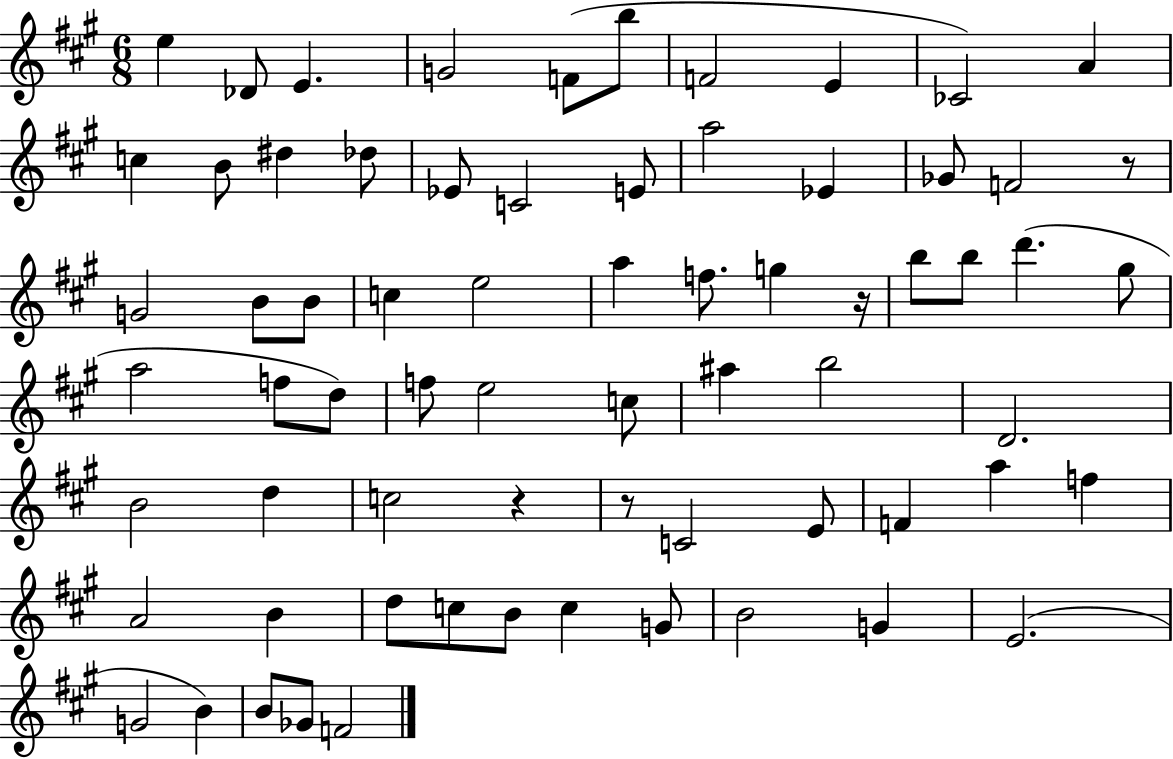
{
  \clef treble
  \numericTimeSignature
  \time 6/8
  \key a \major
  e''4 des'8 e'4. | g'2 f'8( b''8 | f'2 e'4 | ces'2) a'4 | \break c''4 b'8 dis''4 des''8 | ees'8 c'2 e'8 | a''2 ees'4 | ges'8 f'2 r8 | \break g'2 b'8 b'8 | c''4 e''2 | a''4 f''8. g''4 r16 | b''8 b''8 d'''4.( gis''8 | \break a''2 f''8 d''8) | f''8 e''2 c''8 | ais''4 b''2 | d'2. | \break b'2 d''4 | c''2 r4 | r8 c'2 e'8 | f'4 a''4 f''4 | \break a'2 b'4 | d''8 c''8 b'8 c''4 g'8 | b'2 g'4 | e'2.( | \break g'2 b'4) | b'8 ges'8 f'2 | \bar "|."
}